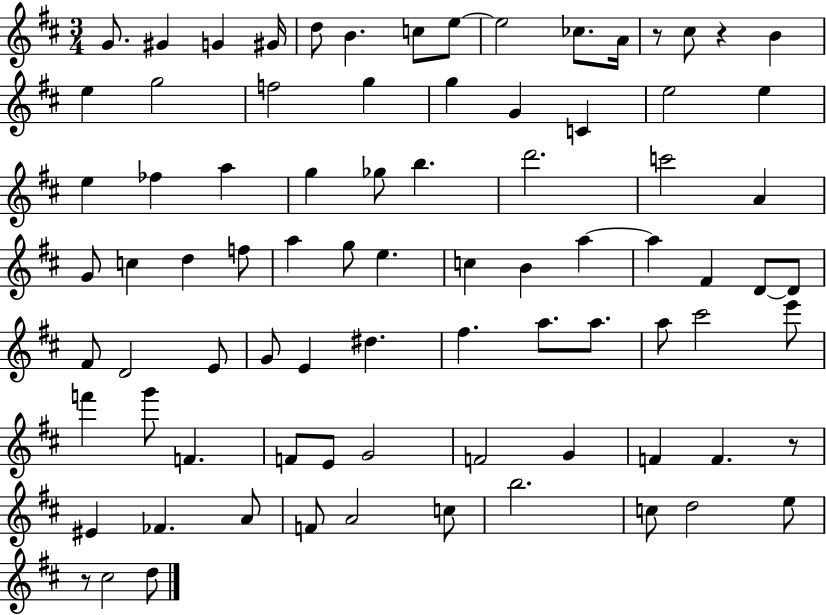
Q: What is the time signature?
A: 3/4